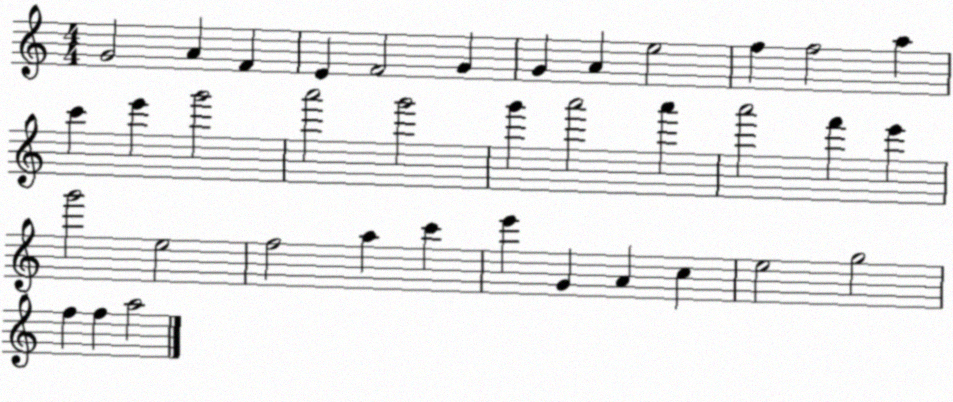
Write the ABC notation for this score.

X:1
T:
M:4/4
L:1/8
K:C
G4 A2 F2 | E2 F4 G2 | G2 A2 e4 | f2 f4 a2 |
c'2 e'2 g'4 | a'4 g'4 | g'2 a'4 a'2 | a'4 f'2 e'2 |
g'4 e4 | f4 a2 c'2 | e'2 G2 A2 c2 | e4 g4 |
f2 f2 a4 |]